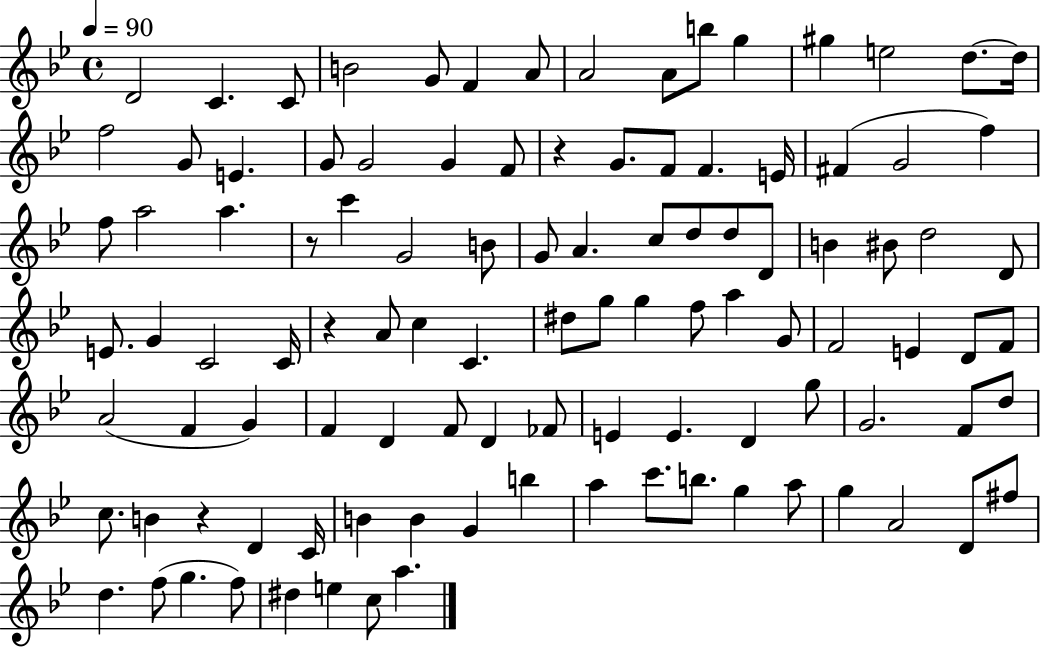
X:1
T:
M:C
L:1/8
Q:1/4=90
K:Bb
D4 C3 C | =B4 G F2 A | A4 A =b g2 | ^g2 =e4 d3/2- d/2 |
f4 G =E3 | G G4 G2 F | z2 G3/2 F F3 =E/2 | (^F2 G4 =f2) |
f a4 a3 | z c'2 G4 =B | G A3 c d d D | =B2 ^B d4 D |
=E3/2 G2 C4 C/2 | z2 A c2 C3 | ^d g g2 f a2 G | F4 =E2 D F |
(A4 F2 G2) | F2 D2 F D2 _F | =E2 =E3 D2 g | G6 F d |
c3/2 =B2 z2 D2 C/2 | =B2 =B2 G2 =b2 | a2 c'3/2 =b3/2 g2 a | g2 A4 D ^f |
d3 (f g3 f) | ^d2 =e2 c a3 |]